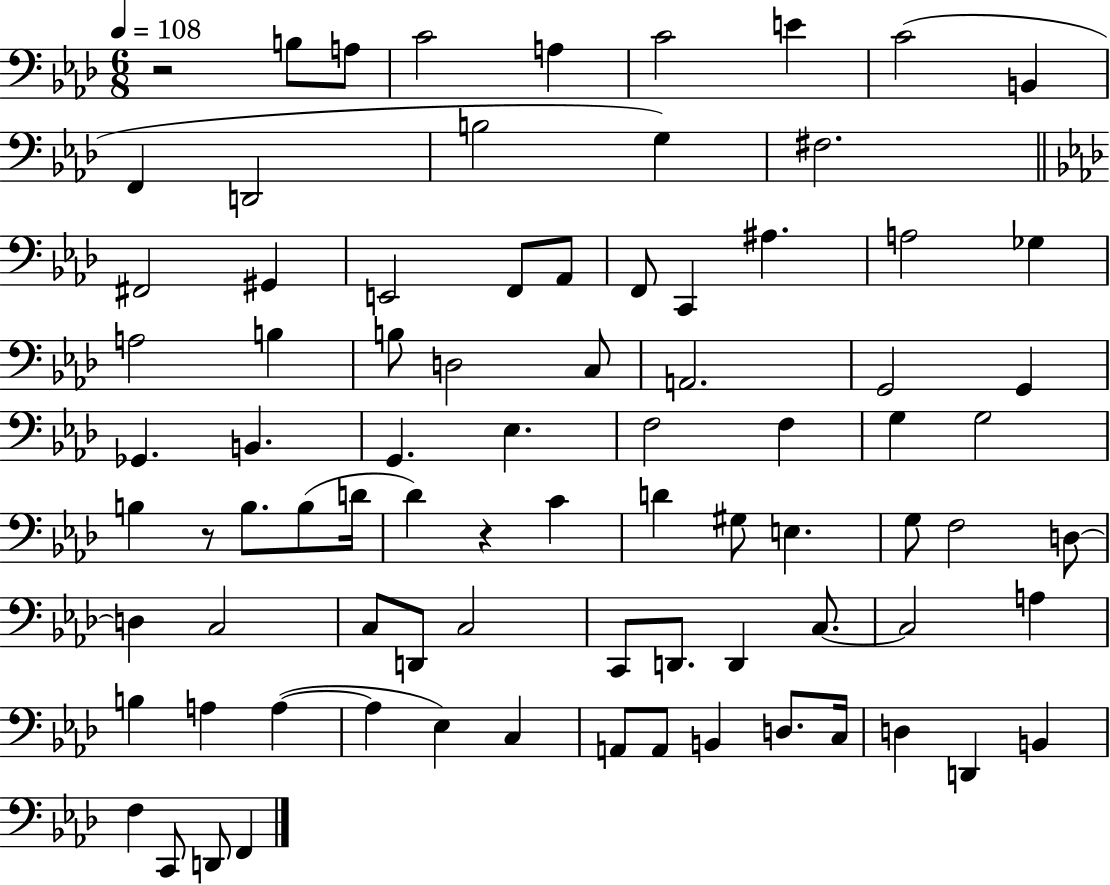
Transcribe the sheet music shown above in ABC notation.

X:1
T:
M:6/8
L:1/8
Q:1/4=108
K:Ab clef=bass
z4 =B, =A, | C4 =A,2 | C4 =E2 | (C4 =B,,2 |
F,,2 =D,,4 | =B,4 G,2) | ^F,6 ||
K:Fm clef=bass
^F,,4 ^G,,2 | =E,,4 F,, A,, | F,, C,,2 ^A,3 | =A,4 _G,2 |
=A,4 =B,2 | =B, =D,4 C, | =A,,6 | G,,4 G,,2 |
_G,,3 =B,,3 | G,,3 E,3 | F,4 F,2 | G,2 G,4 |
=B,2 z =B,3/2 (=B, =D/2 | D2) z2 C2 | =D2 ^G, =E,3 | G, F,4 =D,- |
=D,2 C,4 | C, =D,, C,4 | C,, =D,,3/2 =D,,2 C,3/2- | C,4 =A,2 |
=B,2 =A,2 (=A,2- | =A,2 E,2) C,2 | =A,, =A,, =B,,2 =D,3/2 C,/2 | =D,2 =D,,2 =B,,2 |
F,2 C,, =D,, F,,2 |]